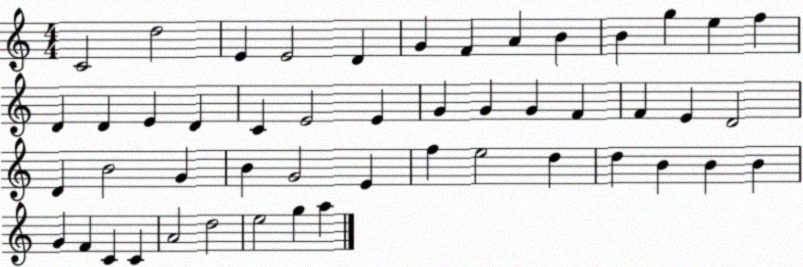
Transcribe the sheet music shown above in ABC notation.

X:1
T:
M:4/4
L:1/8
K:C
C4 d4 | E2 E4 D2 | G2 F2 A2 B2 | B2 g2 e2 f2 |
D2 D2 E2 D2 | C2 E4 E2 | G2 G2 G2 F2 | F2 E2 D4 |
D2 B4 G2 | B2 G4 E2 | f2 e4 d2 | d2 B2 B2 B2 |
G2 F2 C2 C2 | A4 d4 | e4 g2 a2 |]